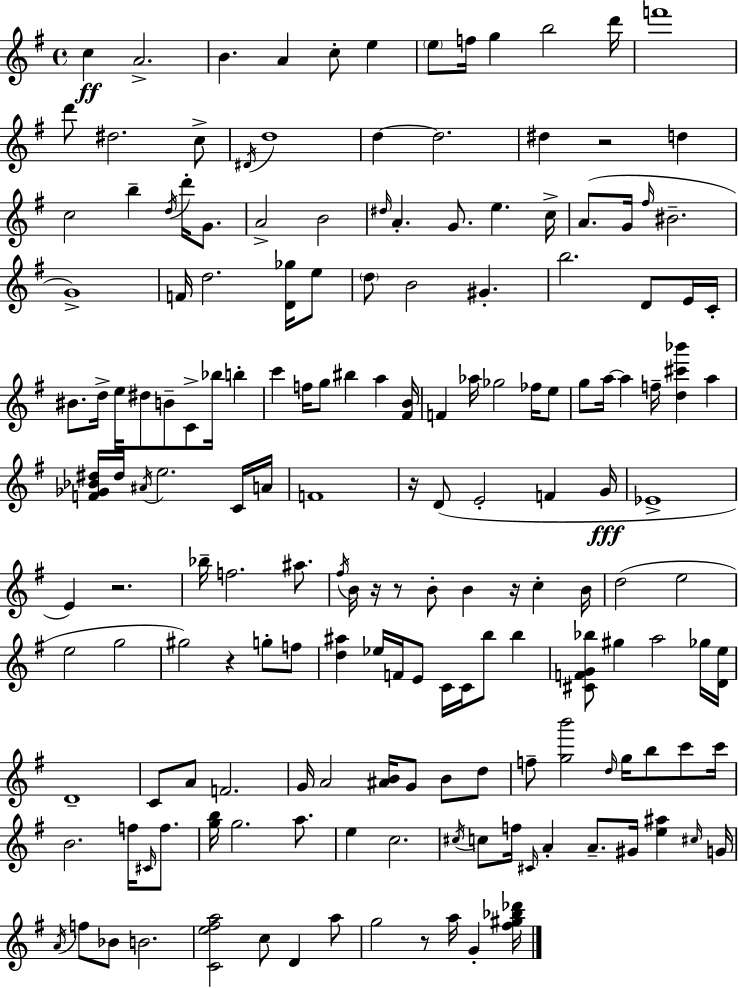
{
  \clef treble
  \time 4/4
  \defaultTimeSignature
  \key g \major
  c''4\ff a'2.-> | b'4. a'4 c''8-. e''4 | \parenthesize e''8 f''16 g''4 b''2 d'''16 | f'''1 | \break d'''8 dis''2. c''8-> | \acciaccatura { dis'16 } d''1 | d''4~ d''2. | dis''4 r2 d''4 | \break c''2 b''4-- \acciaccatura { d''16 } d'''16-. g'8. | a'2-> b'2 | \grace { dis''16 } a'4.-. g'8. e''4. c''16-> | a'8.( g'16 \grace { fis''16 } bis'2.-- | \break g'1->) | f'16 d''2. <d' ges''>16 e''8 | \parenthesize d''8 b'2 gis'4.-. | b''2. d'8 e'16 c'16-. | \break bis'8. d''16-> e''16 dis''8 b'8-- c'8-> bes''16 b''4-. | c'''4 f''16 g''8 bis''4 a''4 <fis' b'>16 | f'4 aes''16 ges''2 fes''16 e''8 | g''8 a''16~ a''4 f''16-- <d'' cis''' bes'''>4 a''4 | \break <f' ges' bes' dis''>16 dis''16 \acciaccatura { ais'16 } e''2. c'16 a'16 | f'1 | r16 d'8( e'2-. f'4 g'16\fff | ees'1-> | \break e'4) r2. | bes''16-- f''2. ais''8. | \acciaccatura { fis''16 } b'16 r16 r8 b'8-. b'4 r16 c''4-. b'16 | d''2( e''2 | \break e''2 g''2 | gis''2) r4 g''8-. f''8 | <d'' ais''>4 ees''16 f'16 e'8 c'16 c'16 b''8 b''4 | <cis' f' g' bes''>8 gis''4 a''2 ges''16 <d' e''>16 | \break d'1-- | c'8 a'8 f'2. | g'16 a'2 <ais' b'>16 g'8 b'8 d''8 | f''8-- <g'' b'''>2 \grace { d''16 } g''16 b''8 c'''8 c'''16 | \break b'2. f''16 \grace { cis'16 } f''8. | <g'' b''>16 g''2. a''8. | e''4 c''2. | \acciaccatura { cis''16 } c''8 f''16 \grace { cis'16 } a'4-. a'8.-- gis'16 <e'' ais''>4 \grace { cis''16 } g'16 | \break \acciaccatura { a'16 } f''8 bes'8 b'2. | <c' e'' fis'' a''>2 c''8 d'4 a''8 | g''2 r8 a''16 g'4-. <fis'' gis'' bes'' des'''>16 | \bar "|."
}